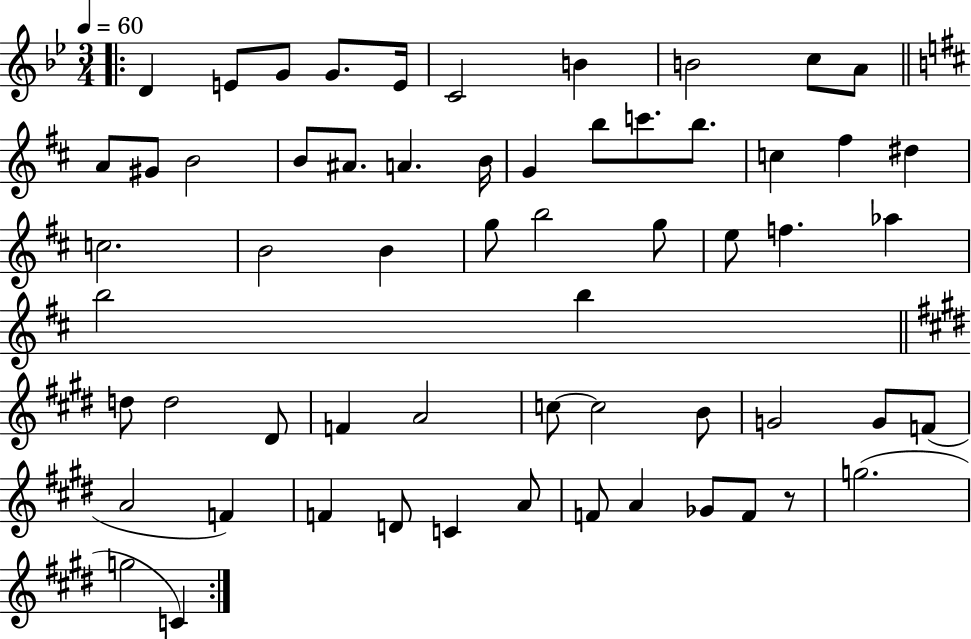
X:1
T:
M:3/4
L:1/8
Q:1/4=60
K:Bb
|: D2 =E G G3/2 =E/2 | C4 =B2 | =B4 c A ||
K:Bm
A ^G B4 | B ^A3/2 =A3 B/2 | G2 b =c'3/2 b3/2 | =c2 f2 ^d2 |
=c6 | B4 B2 | g b4 g | e =f3 _a2 |
b4 b2 ||
K:E
=d =d4 ^D | =F2 A4 | =c- =c4 B | =G4 =G (=F |
A4 =F2) | =F2 =D =C2 A | =F A2 _G =F z | (=g6 |
=g4 =C2) :|